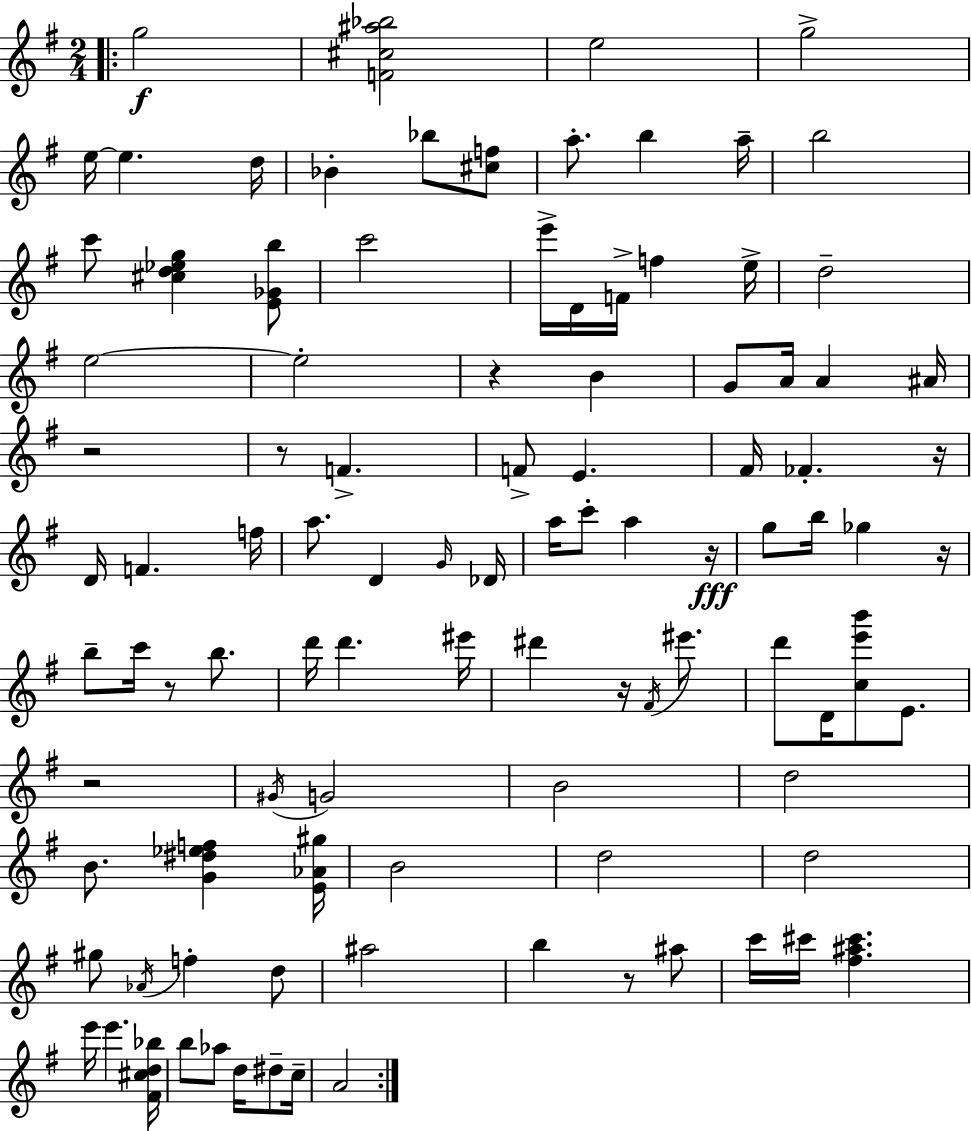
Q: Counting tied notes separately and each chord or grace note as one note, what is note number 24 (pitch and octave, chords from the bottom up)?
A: D5